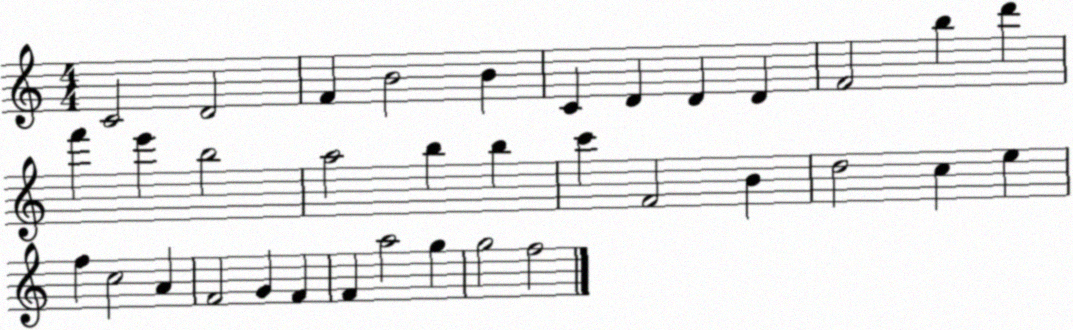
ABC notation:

X:1
T:
M:4/4
L:1/8
K:C
C4 D4 | F2 B4 B2 | C2 D2 D2 D2 | F4 b2 d'2 |
f'2 e'2 b4 | a4 b2 b2 | c'2 F4 B2 | d4 c2 e2 |
f2 c4 A2 | F4 G2 F2 | F2 a4 g2 | g4 f4 |]